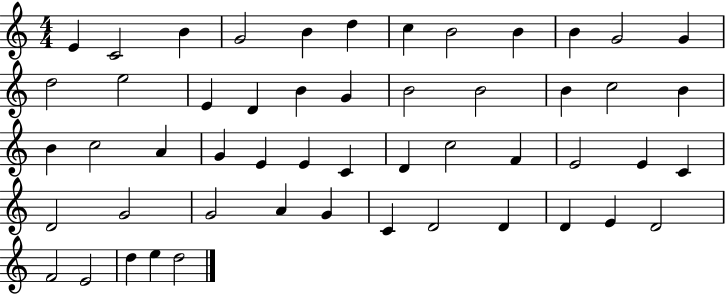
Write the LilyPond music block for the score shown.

{
  \clef treble
  \numericTimeSignature
  \time 4/4
  \key c \major
  e'4 c'2 b'4 | g'2 b'4 d''4 | c''4 b'2 b'4 | b'4 g'2 g'4 | \break d''2 e''2 | e'4 d'4 b'4 g'4 | b'2 b'2 | b'4 c''2 b'4 | \break b'4 c''2 a'4 | g'4 e'4 e'4 c'4 | d'4 c''2 f'4 | e'2 e'4 c'4 | \break d'2 g'2 | g'2 a'4 g'4 | c'4 d'2 d'4 | d'4 e'4 d'2 | \break f'2 e'2 | d''4 e''4 d''2 | \bar "|."
}